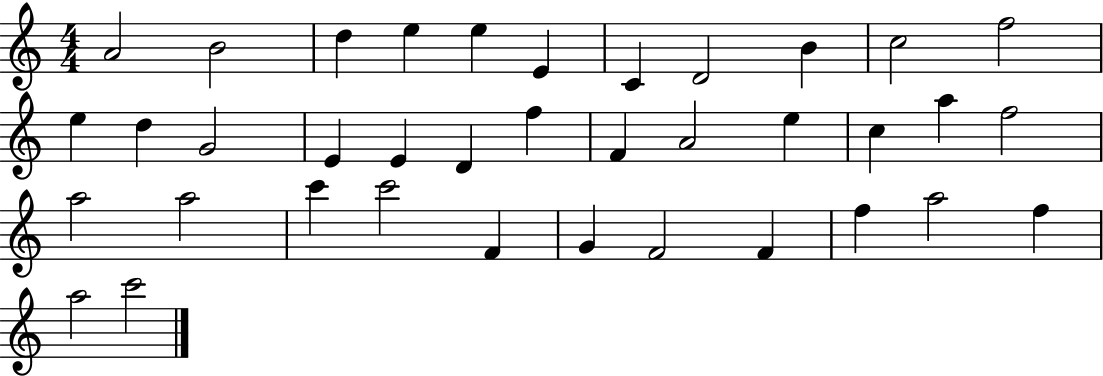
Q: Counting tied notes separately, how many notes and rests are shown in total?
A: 37